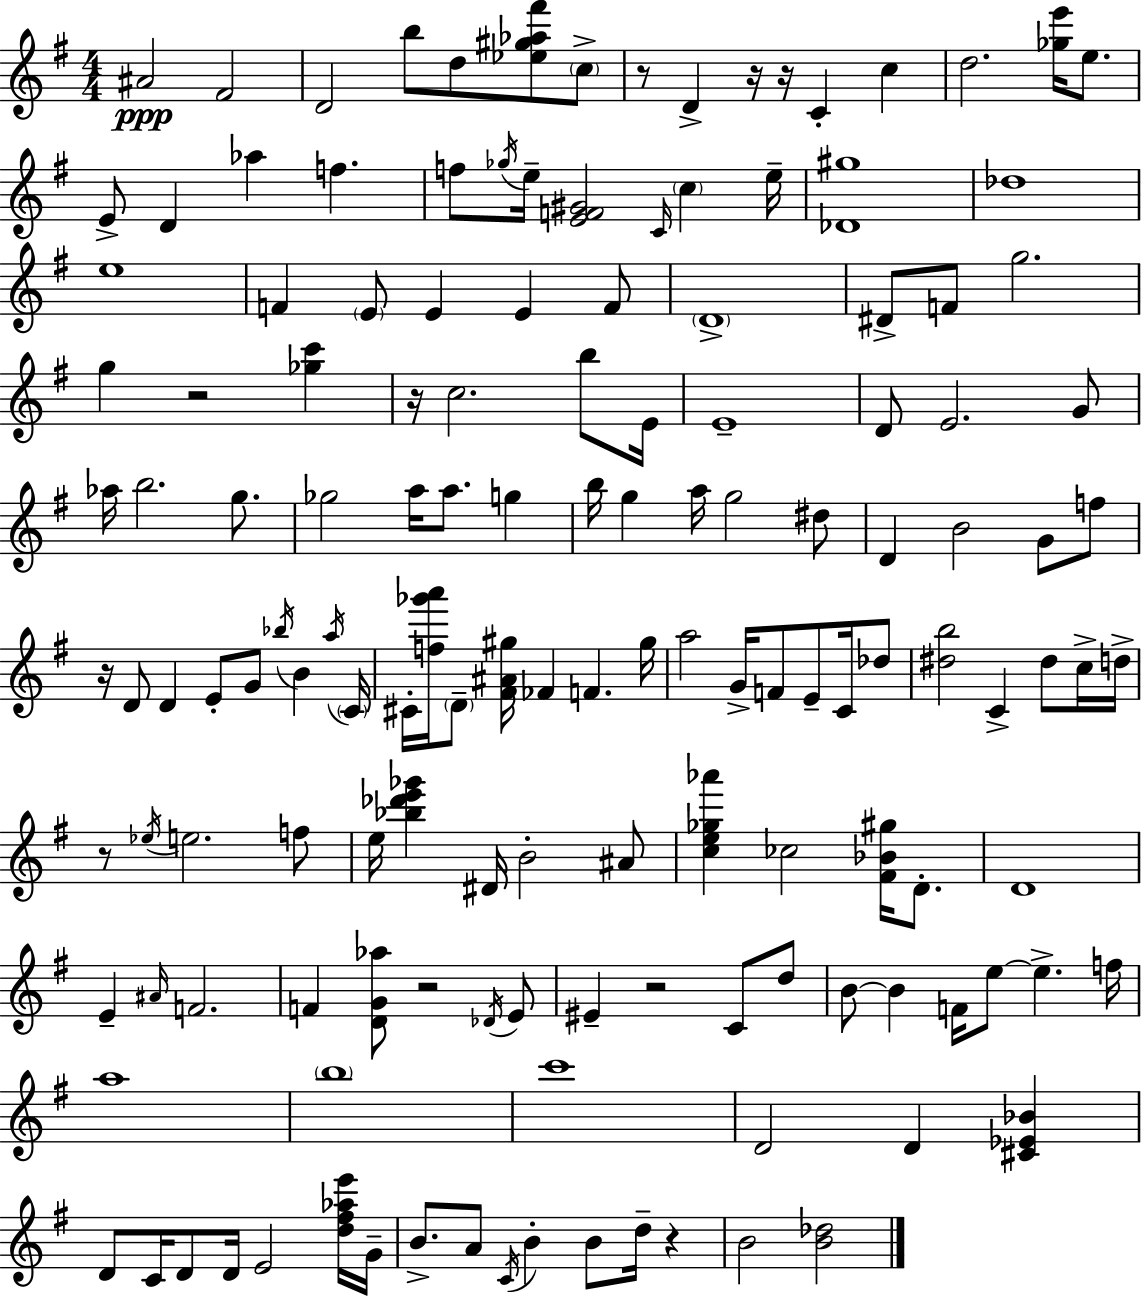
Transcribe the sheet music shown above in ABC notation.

X:1
T:
M:4/4
L:1/8
K:G
!ppp!^A4 F4 | D4 b d [_e^g_af'] !accent!c | z !accent!D2 z/2 z/2 .C2 c2 | d6 [_ge']/2 e3/2 |
!accent!E D2 _a2 =f3 | =f {/_g/2} !tenuto!e/2 [E=F^G]4 {C/2} c2 !tenuto!e/2 | [_D^g]8 | _d8 |
e8 | =F2 E E2 E2 =F | !accent!D8 | !accent!^D =F g6 |
g2 z4 [_gc']2 | z/2 c6 b E/2 | !tenuto!E8 | D E6 G |
_a/2 b6 g3/2 | _g4 a/2 a3/2 =g2 | b/2 g2 a/2 g4 ^d | D2 B4 G =f |
z/2 D D2 .E G {/_b/2} =B2 {/a/2} C/2 | .^C/2 [=f_g'a']/2 !tenuto!D [^F^A^g]/2 _F2 =F3 ^g/2 | a4 !accent!G/2 =F !tenuto!E C/2 _d | [^db]4 !accent!C2 ^d !accent!c/2 !accent!=d/2 |
z {/_e/2} =e6 =f | e/2 [_b_d'e'_g']2 ^D/2 .=B4 ^A | [ce_g_a']2 _c4 [F_B^g]/2 .D3/2 | D8 |
!tenuto!E2 {^A/2} =F6 | =F2 [DG_a] z4 {/_D/2} E | !tenuto!^E2 z4 C d | B- B2 =F/2 e- !accent!e3 =f/2 |
a8 | b8 | c'8 | D4 D2 [^C_E_B]2 |
D C/2 D D/2 E4 [df_ae']/2 !tenuto!G/2 | !accent!B3/2 A {/C/2} .B2 B !tenuto!d/2 z2 | B4 [B_d]4 |]